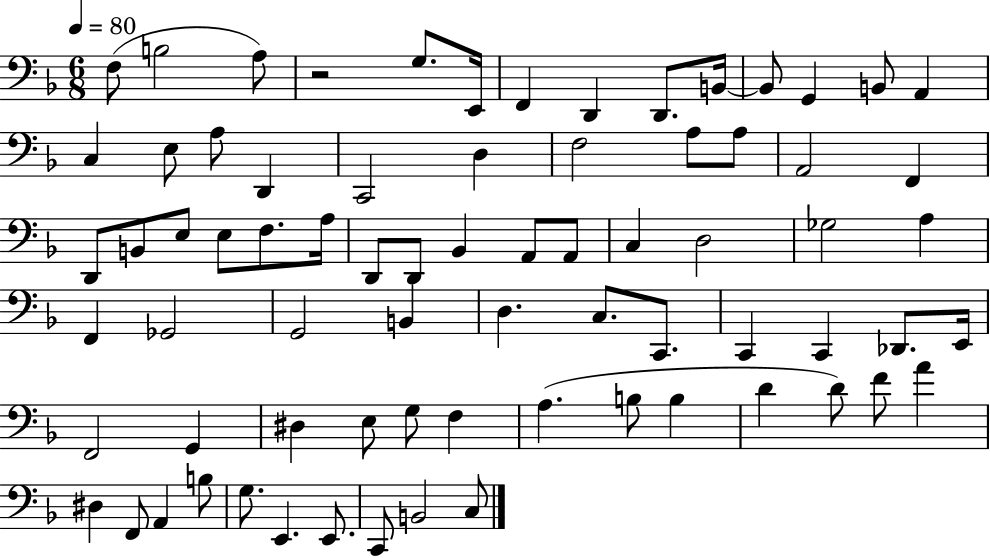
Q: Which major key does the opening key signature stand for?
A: F major